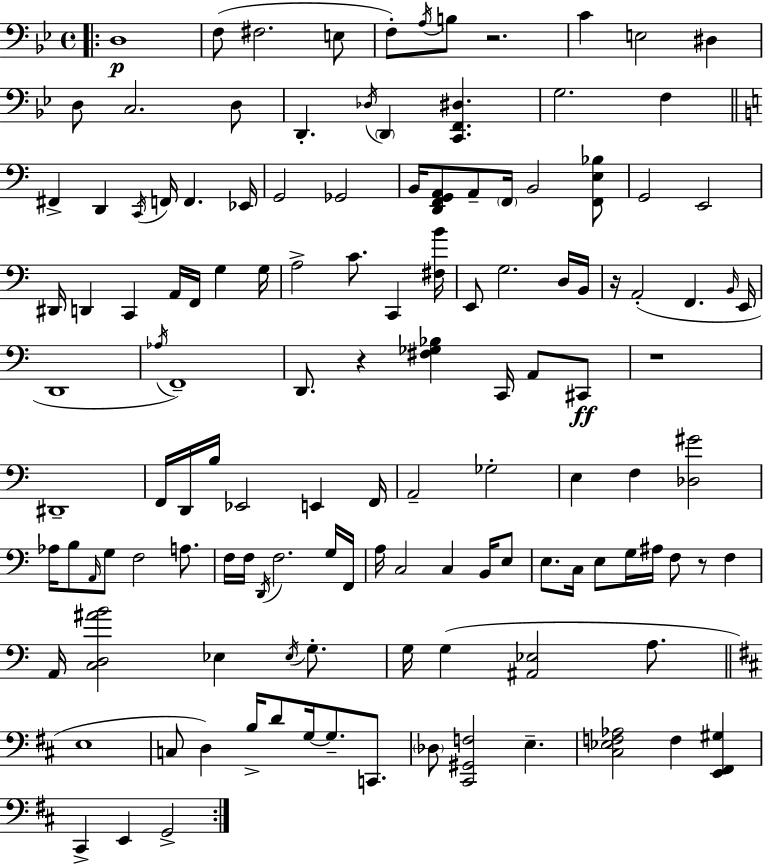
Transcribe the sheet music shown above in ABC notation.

X:1
T:
M:C
L:1/8
K:Bb clef=bass
|: !p!D,8 | (F, ^F,6 =E, | .F,) {/A,/2} =B, z6 | C2 =E,4 ^D,2 |
D, C,6 D, | .D,,3 {/_D,/2} =D,,2 [C,,F,,^D,]3 | G,6 F,2 ||
K:Am clef=bass
!accent!^F,,2 D,,2 {/C,,/2} =F,,/2 =F,,3 _E,,/2 | G,,4 _G,,4 | B,,/2 [D,,F,,G,,A,,] !tenuto!A,, F,,/2 B,,4 [F,,E,_B,] | G,,4 E,,4 |
^D,,/2 =D,,2 C,,2 A,,/2 F,,/2 G,2 G,/2 | !accent!A,4 C3/2 C,,2 [^F,B]/2 | E,, G,6 D,/2 B,,/2 | z/2 (.A,,4 F,,3 {B,,/2} E,,/2 |
D,,8 | {/_A,/2} !tenuto!F,,8) | D,,3/2 z2 [^F,_G,_B,]2 C,,/2 A,, !ff!^C,, | z8 |
!tenuto!^D,,8 | F,,/2 D,,/2 B,/2 _E,,4 =E,,2 F,,/2 | !tenuto!A,,4 ._G,4 | E,2 F,2 [_D,^G]4 |
_A,/2 B, {=A,,/2} G, F,4 =A,3/2 | F,/2 F,/2 {/D,,/2} F,6 G,/2 F,,/2 | A,/2 C,4 C,2 B,,/2 E, | E,3/2 C,/2 E, G,/2 ^A,/2 F, z F,2 |
A,,/2 [C,D,^AB]4 _E,2 {/_E,/2} .G,3/2 | G,/2 (G,2 [^A,,_E,]4 =A,3/2 ||
K:D clef=bass
E,8 | =C, D,2) !accent!B,/2 D G,/2- !tenuto!G,3/2 =C,,3/2 | _D, [C,,^G,,=F,]4 !tenuto!E,3 | [C,_E,=F,_A,]4 =F,2 [=E,,^F,,^G,]2 |
!accent!C,,2 E,,2 !accent!G,,4 :|